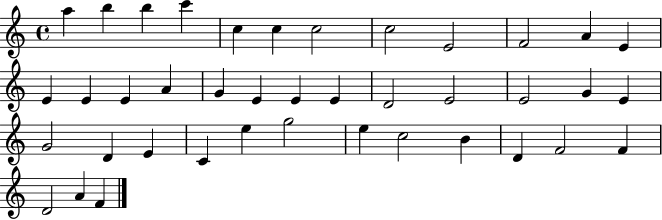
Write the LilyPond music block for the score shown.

{
  \clef treble
  \time 4/4
  \defaultTimeSignature
  \key c \major
  a''4 b''4 b''4 c'''4 | c''4 c''4 c''2 | c''2 e'2 | f'2 a'4 e'4 | \break e'4 e'4 e'4 a'4 | g'4 e'4 e'4 e'4 | d'2 e'2 | e'2 g'4 e'4 | \break g'2 d'4 e'4 | c'4 e''4 g''2 | e''4 c''2 b'4 | d'4 f'2 f'4 | \break d'2 a'4 f'4 | \bar "|."
}